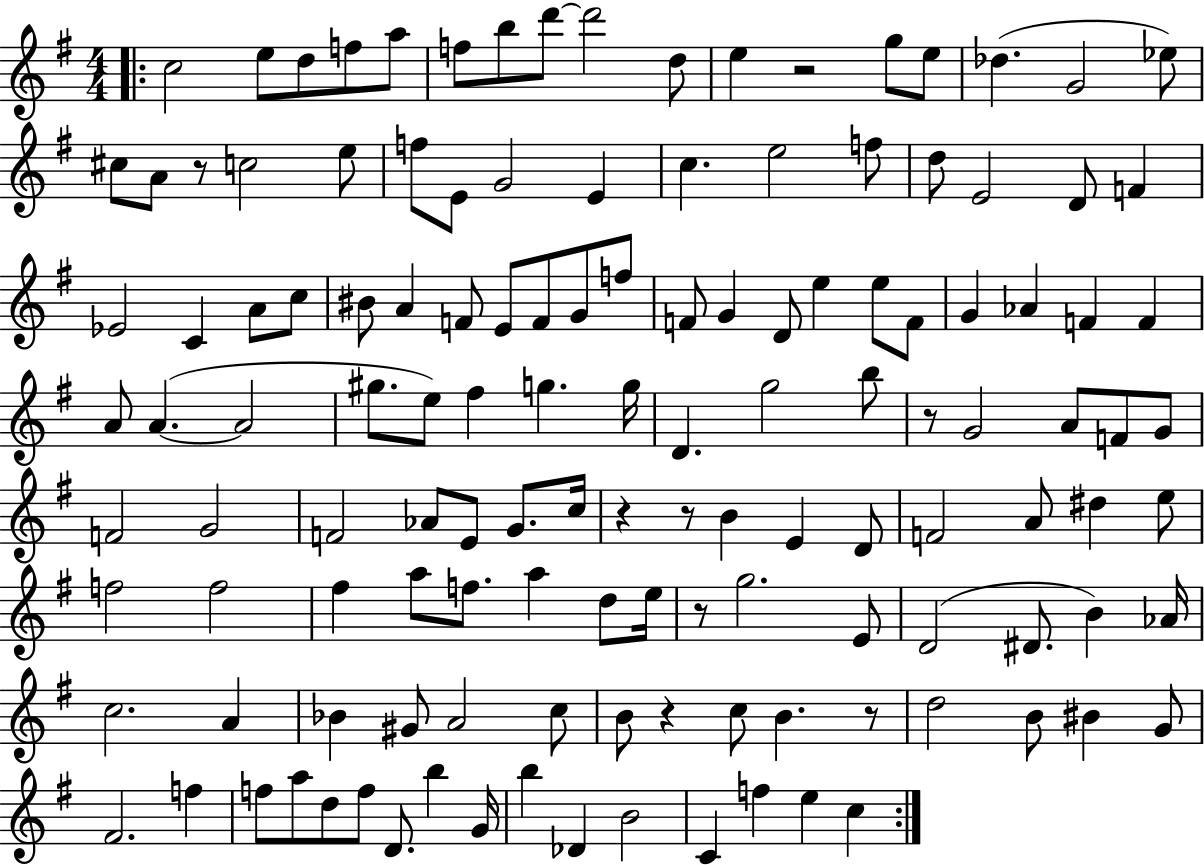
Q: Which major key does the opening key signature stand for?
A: G major